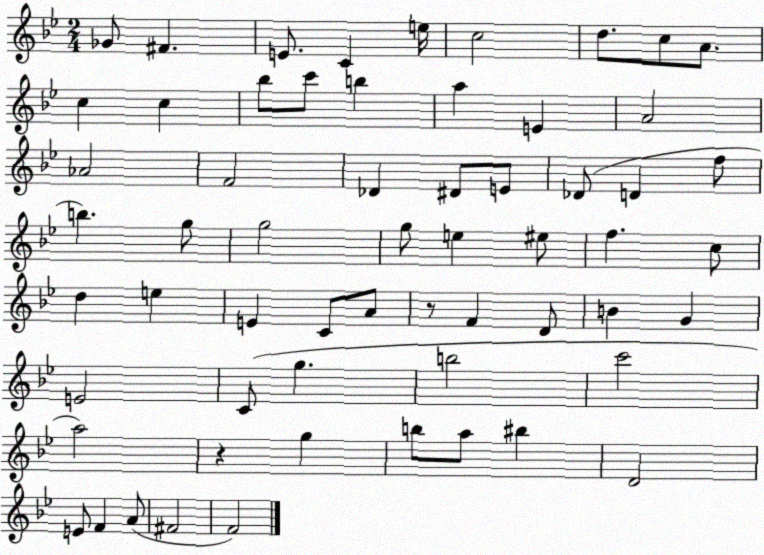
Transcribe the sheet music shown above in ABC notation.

X:1
T:
M:2/4
L:1/8
K:Bb
_G ^F3 | =E3/2 C2 =e/2 | c4 | d3/2 c A3/2 |
c2 c2 | b c' =b2 | a2 =E2 | A4 |
_A4 | F4 | _D2 ^D =E | (_D =D2 f |
=b3) g | g4 | g =e2 ^e | f3 c |
d2 =e2 | =E2 C A | z F2 D | =B2 G2 |
=E4 | (C g3 | =b4 | c'4 |
a4) | z2 g2 | =b a ^b2 | D4 |
=E F2 (A | ^F4 | F4) |]